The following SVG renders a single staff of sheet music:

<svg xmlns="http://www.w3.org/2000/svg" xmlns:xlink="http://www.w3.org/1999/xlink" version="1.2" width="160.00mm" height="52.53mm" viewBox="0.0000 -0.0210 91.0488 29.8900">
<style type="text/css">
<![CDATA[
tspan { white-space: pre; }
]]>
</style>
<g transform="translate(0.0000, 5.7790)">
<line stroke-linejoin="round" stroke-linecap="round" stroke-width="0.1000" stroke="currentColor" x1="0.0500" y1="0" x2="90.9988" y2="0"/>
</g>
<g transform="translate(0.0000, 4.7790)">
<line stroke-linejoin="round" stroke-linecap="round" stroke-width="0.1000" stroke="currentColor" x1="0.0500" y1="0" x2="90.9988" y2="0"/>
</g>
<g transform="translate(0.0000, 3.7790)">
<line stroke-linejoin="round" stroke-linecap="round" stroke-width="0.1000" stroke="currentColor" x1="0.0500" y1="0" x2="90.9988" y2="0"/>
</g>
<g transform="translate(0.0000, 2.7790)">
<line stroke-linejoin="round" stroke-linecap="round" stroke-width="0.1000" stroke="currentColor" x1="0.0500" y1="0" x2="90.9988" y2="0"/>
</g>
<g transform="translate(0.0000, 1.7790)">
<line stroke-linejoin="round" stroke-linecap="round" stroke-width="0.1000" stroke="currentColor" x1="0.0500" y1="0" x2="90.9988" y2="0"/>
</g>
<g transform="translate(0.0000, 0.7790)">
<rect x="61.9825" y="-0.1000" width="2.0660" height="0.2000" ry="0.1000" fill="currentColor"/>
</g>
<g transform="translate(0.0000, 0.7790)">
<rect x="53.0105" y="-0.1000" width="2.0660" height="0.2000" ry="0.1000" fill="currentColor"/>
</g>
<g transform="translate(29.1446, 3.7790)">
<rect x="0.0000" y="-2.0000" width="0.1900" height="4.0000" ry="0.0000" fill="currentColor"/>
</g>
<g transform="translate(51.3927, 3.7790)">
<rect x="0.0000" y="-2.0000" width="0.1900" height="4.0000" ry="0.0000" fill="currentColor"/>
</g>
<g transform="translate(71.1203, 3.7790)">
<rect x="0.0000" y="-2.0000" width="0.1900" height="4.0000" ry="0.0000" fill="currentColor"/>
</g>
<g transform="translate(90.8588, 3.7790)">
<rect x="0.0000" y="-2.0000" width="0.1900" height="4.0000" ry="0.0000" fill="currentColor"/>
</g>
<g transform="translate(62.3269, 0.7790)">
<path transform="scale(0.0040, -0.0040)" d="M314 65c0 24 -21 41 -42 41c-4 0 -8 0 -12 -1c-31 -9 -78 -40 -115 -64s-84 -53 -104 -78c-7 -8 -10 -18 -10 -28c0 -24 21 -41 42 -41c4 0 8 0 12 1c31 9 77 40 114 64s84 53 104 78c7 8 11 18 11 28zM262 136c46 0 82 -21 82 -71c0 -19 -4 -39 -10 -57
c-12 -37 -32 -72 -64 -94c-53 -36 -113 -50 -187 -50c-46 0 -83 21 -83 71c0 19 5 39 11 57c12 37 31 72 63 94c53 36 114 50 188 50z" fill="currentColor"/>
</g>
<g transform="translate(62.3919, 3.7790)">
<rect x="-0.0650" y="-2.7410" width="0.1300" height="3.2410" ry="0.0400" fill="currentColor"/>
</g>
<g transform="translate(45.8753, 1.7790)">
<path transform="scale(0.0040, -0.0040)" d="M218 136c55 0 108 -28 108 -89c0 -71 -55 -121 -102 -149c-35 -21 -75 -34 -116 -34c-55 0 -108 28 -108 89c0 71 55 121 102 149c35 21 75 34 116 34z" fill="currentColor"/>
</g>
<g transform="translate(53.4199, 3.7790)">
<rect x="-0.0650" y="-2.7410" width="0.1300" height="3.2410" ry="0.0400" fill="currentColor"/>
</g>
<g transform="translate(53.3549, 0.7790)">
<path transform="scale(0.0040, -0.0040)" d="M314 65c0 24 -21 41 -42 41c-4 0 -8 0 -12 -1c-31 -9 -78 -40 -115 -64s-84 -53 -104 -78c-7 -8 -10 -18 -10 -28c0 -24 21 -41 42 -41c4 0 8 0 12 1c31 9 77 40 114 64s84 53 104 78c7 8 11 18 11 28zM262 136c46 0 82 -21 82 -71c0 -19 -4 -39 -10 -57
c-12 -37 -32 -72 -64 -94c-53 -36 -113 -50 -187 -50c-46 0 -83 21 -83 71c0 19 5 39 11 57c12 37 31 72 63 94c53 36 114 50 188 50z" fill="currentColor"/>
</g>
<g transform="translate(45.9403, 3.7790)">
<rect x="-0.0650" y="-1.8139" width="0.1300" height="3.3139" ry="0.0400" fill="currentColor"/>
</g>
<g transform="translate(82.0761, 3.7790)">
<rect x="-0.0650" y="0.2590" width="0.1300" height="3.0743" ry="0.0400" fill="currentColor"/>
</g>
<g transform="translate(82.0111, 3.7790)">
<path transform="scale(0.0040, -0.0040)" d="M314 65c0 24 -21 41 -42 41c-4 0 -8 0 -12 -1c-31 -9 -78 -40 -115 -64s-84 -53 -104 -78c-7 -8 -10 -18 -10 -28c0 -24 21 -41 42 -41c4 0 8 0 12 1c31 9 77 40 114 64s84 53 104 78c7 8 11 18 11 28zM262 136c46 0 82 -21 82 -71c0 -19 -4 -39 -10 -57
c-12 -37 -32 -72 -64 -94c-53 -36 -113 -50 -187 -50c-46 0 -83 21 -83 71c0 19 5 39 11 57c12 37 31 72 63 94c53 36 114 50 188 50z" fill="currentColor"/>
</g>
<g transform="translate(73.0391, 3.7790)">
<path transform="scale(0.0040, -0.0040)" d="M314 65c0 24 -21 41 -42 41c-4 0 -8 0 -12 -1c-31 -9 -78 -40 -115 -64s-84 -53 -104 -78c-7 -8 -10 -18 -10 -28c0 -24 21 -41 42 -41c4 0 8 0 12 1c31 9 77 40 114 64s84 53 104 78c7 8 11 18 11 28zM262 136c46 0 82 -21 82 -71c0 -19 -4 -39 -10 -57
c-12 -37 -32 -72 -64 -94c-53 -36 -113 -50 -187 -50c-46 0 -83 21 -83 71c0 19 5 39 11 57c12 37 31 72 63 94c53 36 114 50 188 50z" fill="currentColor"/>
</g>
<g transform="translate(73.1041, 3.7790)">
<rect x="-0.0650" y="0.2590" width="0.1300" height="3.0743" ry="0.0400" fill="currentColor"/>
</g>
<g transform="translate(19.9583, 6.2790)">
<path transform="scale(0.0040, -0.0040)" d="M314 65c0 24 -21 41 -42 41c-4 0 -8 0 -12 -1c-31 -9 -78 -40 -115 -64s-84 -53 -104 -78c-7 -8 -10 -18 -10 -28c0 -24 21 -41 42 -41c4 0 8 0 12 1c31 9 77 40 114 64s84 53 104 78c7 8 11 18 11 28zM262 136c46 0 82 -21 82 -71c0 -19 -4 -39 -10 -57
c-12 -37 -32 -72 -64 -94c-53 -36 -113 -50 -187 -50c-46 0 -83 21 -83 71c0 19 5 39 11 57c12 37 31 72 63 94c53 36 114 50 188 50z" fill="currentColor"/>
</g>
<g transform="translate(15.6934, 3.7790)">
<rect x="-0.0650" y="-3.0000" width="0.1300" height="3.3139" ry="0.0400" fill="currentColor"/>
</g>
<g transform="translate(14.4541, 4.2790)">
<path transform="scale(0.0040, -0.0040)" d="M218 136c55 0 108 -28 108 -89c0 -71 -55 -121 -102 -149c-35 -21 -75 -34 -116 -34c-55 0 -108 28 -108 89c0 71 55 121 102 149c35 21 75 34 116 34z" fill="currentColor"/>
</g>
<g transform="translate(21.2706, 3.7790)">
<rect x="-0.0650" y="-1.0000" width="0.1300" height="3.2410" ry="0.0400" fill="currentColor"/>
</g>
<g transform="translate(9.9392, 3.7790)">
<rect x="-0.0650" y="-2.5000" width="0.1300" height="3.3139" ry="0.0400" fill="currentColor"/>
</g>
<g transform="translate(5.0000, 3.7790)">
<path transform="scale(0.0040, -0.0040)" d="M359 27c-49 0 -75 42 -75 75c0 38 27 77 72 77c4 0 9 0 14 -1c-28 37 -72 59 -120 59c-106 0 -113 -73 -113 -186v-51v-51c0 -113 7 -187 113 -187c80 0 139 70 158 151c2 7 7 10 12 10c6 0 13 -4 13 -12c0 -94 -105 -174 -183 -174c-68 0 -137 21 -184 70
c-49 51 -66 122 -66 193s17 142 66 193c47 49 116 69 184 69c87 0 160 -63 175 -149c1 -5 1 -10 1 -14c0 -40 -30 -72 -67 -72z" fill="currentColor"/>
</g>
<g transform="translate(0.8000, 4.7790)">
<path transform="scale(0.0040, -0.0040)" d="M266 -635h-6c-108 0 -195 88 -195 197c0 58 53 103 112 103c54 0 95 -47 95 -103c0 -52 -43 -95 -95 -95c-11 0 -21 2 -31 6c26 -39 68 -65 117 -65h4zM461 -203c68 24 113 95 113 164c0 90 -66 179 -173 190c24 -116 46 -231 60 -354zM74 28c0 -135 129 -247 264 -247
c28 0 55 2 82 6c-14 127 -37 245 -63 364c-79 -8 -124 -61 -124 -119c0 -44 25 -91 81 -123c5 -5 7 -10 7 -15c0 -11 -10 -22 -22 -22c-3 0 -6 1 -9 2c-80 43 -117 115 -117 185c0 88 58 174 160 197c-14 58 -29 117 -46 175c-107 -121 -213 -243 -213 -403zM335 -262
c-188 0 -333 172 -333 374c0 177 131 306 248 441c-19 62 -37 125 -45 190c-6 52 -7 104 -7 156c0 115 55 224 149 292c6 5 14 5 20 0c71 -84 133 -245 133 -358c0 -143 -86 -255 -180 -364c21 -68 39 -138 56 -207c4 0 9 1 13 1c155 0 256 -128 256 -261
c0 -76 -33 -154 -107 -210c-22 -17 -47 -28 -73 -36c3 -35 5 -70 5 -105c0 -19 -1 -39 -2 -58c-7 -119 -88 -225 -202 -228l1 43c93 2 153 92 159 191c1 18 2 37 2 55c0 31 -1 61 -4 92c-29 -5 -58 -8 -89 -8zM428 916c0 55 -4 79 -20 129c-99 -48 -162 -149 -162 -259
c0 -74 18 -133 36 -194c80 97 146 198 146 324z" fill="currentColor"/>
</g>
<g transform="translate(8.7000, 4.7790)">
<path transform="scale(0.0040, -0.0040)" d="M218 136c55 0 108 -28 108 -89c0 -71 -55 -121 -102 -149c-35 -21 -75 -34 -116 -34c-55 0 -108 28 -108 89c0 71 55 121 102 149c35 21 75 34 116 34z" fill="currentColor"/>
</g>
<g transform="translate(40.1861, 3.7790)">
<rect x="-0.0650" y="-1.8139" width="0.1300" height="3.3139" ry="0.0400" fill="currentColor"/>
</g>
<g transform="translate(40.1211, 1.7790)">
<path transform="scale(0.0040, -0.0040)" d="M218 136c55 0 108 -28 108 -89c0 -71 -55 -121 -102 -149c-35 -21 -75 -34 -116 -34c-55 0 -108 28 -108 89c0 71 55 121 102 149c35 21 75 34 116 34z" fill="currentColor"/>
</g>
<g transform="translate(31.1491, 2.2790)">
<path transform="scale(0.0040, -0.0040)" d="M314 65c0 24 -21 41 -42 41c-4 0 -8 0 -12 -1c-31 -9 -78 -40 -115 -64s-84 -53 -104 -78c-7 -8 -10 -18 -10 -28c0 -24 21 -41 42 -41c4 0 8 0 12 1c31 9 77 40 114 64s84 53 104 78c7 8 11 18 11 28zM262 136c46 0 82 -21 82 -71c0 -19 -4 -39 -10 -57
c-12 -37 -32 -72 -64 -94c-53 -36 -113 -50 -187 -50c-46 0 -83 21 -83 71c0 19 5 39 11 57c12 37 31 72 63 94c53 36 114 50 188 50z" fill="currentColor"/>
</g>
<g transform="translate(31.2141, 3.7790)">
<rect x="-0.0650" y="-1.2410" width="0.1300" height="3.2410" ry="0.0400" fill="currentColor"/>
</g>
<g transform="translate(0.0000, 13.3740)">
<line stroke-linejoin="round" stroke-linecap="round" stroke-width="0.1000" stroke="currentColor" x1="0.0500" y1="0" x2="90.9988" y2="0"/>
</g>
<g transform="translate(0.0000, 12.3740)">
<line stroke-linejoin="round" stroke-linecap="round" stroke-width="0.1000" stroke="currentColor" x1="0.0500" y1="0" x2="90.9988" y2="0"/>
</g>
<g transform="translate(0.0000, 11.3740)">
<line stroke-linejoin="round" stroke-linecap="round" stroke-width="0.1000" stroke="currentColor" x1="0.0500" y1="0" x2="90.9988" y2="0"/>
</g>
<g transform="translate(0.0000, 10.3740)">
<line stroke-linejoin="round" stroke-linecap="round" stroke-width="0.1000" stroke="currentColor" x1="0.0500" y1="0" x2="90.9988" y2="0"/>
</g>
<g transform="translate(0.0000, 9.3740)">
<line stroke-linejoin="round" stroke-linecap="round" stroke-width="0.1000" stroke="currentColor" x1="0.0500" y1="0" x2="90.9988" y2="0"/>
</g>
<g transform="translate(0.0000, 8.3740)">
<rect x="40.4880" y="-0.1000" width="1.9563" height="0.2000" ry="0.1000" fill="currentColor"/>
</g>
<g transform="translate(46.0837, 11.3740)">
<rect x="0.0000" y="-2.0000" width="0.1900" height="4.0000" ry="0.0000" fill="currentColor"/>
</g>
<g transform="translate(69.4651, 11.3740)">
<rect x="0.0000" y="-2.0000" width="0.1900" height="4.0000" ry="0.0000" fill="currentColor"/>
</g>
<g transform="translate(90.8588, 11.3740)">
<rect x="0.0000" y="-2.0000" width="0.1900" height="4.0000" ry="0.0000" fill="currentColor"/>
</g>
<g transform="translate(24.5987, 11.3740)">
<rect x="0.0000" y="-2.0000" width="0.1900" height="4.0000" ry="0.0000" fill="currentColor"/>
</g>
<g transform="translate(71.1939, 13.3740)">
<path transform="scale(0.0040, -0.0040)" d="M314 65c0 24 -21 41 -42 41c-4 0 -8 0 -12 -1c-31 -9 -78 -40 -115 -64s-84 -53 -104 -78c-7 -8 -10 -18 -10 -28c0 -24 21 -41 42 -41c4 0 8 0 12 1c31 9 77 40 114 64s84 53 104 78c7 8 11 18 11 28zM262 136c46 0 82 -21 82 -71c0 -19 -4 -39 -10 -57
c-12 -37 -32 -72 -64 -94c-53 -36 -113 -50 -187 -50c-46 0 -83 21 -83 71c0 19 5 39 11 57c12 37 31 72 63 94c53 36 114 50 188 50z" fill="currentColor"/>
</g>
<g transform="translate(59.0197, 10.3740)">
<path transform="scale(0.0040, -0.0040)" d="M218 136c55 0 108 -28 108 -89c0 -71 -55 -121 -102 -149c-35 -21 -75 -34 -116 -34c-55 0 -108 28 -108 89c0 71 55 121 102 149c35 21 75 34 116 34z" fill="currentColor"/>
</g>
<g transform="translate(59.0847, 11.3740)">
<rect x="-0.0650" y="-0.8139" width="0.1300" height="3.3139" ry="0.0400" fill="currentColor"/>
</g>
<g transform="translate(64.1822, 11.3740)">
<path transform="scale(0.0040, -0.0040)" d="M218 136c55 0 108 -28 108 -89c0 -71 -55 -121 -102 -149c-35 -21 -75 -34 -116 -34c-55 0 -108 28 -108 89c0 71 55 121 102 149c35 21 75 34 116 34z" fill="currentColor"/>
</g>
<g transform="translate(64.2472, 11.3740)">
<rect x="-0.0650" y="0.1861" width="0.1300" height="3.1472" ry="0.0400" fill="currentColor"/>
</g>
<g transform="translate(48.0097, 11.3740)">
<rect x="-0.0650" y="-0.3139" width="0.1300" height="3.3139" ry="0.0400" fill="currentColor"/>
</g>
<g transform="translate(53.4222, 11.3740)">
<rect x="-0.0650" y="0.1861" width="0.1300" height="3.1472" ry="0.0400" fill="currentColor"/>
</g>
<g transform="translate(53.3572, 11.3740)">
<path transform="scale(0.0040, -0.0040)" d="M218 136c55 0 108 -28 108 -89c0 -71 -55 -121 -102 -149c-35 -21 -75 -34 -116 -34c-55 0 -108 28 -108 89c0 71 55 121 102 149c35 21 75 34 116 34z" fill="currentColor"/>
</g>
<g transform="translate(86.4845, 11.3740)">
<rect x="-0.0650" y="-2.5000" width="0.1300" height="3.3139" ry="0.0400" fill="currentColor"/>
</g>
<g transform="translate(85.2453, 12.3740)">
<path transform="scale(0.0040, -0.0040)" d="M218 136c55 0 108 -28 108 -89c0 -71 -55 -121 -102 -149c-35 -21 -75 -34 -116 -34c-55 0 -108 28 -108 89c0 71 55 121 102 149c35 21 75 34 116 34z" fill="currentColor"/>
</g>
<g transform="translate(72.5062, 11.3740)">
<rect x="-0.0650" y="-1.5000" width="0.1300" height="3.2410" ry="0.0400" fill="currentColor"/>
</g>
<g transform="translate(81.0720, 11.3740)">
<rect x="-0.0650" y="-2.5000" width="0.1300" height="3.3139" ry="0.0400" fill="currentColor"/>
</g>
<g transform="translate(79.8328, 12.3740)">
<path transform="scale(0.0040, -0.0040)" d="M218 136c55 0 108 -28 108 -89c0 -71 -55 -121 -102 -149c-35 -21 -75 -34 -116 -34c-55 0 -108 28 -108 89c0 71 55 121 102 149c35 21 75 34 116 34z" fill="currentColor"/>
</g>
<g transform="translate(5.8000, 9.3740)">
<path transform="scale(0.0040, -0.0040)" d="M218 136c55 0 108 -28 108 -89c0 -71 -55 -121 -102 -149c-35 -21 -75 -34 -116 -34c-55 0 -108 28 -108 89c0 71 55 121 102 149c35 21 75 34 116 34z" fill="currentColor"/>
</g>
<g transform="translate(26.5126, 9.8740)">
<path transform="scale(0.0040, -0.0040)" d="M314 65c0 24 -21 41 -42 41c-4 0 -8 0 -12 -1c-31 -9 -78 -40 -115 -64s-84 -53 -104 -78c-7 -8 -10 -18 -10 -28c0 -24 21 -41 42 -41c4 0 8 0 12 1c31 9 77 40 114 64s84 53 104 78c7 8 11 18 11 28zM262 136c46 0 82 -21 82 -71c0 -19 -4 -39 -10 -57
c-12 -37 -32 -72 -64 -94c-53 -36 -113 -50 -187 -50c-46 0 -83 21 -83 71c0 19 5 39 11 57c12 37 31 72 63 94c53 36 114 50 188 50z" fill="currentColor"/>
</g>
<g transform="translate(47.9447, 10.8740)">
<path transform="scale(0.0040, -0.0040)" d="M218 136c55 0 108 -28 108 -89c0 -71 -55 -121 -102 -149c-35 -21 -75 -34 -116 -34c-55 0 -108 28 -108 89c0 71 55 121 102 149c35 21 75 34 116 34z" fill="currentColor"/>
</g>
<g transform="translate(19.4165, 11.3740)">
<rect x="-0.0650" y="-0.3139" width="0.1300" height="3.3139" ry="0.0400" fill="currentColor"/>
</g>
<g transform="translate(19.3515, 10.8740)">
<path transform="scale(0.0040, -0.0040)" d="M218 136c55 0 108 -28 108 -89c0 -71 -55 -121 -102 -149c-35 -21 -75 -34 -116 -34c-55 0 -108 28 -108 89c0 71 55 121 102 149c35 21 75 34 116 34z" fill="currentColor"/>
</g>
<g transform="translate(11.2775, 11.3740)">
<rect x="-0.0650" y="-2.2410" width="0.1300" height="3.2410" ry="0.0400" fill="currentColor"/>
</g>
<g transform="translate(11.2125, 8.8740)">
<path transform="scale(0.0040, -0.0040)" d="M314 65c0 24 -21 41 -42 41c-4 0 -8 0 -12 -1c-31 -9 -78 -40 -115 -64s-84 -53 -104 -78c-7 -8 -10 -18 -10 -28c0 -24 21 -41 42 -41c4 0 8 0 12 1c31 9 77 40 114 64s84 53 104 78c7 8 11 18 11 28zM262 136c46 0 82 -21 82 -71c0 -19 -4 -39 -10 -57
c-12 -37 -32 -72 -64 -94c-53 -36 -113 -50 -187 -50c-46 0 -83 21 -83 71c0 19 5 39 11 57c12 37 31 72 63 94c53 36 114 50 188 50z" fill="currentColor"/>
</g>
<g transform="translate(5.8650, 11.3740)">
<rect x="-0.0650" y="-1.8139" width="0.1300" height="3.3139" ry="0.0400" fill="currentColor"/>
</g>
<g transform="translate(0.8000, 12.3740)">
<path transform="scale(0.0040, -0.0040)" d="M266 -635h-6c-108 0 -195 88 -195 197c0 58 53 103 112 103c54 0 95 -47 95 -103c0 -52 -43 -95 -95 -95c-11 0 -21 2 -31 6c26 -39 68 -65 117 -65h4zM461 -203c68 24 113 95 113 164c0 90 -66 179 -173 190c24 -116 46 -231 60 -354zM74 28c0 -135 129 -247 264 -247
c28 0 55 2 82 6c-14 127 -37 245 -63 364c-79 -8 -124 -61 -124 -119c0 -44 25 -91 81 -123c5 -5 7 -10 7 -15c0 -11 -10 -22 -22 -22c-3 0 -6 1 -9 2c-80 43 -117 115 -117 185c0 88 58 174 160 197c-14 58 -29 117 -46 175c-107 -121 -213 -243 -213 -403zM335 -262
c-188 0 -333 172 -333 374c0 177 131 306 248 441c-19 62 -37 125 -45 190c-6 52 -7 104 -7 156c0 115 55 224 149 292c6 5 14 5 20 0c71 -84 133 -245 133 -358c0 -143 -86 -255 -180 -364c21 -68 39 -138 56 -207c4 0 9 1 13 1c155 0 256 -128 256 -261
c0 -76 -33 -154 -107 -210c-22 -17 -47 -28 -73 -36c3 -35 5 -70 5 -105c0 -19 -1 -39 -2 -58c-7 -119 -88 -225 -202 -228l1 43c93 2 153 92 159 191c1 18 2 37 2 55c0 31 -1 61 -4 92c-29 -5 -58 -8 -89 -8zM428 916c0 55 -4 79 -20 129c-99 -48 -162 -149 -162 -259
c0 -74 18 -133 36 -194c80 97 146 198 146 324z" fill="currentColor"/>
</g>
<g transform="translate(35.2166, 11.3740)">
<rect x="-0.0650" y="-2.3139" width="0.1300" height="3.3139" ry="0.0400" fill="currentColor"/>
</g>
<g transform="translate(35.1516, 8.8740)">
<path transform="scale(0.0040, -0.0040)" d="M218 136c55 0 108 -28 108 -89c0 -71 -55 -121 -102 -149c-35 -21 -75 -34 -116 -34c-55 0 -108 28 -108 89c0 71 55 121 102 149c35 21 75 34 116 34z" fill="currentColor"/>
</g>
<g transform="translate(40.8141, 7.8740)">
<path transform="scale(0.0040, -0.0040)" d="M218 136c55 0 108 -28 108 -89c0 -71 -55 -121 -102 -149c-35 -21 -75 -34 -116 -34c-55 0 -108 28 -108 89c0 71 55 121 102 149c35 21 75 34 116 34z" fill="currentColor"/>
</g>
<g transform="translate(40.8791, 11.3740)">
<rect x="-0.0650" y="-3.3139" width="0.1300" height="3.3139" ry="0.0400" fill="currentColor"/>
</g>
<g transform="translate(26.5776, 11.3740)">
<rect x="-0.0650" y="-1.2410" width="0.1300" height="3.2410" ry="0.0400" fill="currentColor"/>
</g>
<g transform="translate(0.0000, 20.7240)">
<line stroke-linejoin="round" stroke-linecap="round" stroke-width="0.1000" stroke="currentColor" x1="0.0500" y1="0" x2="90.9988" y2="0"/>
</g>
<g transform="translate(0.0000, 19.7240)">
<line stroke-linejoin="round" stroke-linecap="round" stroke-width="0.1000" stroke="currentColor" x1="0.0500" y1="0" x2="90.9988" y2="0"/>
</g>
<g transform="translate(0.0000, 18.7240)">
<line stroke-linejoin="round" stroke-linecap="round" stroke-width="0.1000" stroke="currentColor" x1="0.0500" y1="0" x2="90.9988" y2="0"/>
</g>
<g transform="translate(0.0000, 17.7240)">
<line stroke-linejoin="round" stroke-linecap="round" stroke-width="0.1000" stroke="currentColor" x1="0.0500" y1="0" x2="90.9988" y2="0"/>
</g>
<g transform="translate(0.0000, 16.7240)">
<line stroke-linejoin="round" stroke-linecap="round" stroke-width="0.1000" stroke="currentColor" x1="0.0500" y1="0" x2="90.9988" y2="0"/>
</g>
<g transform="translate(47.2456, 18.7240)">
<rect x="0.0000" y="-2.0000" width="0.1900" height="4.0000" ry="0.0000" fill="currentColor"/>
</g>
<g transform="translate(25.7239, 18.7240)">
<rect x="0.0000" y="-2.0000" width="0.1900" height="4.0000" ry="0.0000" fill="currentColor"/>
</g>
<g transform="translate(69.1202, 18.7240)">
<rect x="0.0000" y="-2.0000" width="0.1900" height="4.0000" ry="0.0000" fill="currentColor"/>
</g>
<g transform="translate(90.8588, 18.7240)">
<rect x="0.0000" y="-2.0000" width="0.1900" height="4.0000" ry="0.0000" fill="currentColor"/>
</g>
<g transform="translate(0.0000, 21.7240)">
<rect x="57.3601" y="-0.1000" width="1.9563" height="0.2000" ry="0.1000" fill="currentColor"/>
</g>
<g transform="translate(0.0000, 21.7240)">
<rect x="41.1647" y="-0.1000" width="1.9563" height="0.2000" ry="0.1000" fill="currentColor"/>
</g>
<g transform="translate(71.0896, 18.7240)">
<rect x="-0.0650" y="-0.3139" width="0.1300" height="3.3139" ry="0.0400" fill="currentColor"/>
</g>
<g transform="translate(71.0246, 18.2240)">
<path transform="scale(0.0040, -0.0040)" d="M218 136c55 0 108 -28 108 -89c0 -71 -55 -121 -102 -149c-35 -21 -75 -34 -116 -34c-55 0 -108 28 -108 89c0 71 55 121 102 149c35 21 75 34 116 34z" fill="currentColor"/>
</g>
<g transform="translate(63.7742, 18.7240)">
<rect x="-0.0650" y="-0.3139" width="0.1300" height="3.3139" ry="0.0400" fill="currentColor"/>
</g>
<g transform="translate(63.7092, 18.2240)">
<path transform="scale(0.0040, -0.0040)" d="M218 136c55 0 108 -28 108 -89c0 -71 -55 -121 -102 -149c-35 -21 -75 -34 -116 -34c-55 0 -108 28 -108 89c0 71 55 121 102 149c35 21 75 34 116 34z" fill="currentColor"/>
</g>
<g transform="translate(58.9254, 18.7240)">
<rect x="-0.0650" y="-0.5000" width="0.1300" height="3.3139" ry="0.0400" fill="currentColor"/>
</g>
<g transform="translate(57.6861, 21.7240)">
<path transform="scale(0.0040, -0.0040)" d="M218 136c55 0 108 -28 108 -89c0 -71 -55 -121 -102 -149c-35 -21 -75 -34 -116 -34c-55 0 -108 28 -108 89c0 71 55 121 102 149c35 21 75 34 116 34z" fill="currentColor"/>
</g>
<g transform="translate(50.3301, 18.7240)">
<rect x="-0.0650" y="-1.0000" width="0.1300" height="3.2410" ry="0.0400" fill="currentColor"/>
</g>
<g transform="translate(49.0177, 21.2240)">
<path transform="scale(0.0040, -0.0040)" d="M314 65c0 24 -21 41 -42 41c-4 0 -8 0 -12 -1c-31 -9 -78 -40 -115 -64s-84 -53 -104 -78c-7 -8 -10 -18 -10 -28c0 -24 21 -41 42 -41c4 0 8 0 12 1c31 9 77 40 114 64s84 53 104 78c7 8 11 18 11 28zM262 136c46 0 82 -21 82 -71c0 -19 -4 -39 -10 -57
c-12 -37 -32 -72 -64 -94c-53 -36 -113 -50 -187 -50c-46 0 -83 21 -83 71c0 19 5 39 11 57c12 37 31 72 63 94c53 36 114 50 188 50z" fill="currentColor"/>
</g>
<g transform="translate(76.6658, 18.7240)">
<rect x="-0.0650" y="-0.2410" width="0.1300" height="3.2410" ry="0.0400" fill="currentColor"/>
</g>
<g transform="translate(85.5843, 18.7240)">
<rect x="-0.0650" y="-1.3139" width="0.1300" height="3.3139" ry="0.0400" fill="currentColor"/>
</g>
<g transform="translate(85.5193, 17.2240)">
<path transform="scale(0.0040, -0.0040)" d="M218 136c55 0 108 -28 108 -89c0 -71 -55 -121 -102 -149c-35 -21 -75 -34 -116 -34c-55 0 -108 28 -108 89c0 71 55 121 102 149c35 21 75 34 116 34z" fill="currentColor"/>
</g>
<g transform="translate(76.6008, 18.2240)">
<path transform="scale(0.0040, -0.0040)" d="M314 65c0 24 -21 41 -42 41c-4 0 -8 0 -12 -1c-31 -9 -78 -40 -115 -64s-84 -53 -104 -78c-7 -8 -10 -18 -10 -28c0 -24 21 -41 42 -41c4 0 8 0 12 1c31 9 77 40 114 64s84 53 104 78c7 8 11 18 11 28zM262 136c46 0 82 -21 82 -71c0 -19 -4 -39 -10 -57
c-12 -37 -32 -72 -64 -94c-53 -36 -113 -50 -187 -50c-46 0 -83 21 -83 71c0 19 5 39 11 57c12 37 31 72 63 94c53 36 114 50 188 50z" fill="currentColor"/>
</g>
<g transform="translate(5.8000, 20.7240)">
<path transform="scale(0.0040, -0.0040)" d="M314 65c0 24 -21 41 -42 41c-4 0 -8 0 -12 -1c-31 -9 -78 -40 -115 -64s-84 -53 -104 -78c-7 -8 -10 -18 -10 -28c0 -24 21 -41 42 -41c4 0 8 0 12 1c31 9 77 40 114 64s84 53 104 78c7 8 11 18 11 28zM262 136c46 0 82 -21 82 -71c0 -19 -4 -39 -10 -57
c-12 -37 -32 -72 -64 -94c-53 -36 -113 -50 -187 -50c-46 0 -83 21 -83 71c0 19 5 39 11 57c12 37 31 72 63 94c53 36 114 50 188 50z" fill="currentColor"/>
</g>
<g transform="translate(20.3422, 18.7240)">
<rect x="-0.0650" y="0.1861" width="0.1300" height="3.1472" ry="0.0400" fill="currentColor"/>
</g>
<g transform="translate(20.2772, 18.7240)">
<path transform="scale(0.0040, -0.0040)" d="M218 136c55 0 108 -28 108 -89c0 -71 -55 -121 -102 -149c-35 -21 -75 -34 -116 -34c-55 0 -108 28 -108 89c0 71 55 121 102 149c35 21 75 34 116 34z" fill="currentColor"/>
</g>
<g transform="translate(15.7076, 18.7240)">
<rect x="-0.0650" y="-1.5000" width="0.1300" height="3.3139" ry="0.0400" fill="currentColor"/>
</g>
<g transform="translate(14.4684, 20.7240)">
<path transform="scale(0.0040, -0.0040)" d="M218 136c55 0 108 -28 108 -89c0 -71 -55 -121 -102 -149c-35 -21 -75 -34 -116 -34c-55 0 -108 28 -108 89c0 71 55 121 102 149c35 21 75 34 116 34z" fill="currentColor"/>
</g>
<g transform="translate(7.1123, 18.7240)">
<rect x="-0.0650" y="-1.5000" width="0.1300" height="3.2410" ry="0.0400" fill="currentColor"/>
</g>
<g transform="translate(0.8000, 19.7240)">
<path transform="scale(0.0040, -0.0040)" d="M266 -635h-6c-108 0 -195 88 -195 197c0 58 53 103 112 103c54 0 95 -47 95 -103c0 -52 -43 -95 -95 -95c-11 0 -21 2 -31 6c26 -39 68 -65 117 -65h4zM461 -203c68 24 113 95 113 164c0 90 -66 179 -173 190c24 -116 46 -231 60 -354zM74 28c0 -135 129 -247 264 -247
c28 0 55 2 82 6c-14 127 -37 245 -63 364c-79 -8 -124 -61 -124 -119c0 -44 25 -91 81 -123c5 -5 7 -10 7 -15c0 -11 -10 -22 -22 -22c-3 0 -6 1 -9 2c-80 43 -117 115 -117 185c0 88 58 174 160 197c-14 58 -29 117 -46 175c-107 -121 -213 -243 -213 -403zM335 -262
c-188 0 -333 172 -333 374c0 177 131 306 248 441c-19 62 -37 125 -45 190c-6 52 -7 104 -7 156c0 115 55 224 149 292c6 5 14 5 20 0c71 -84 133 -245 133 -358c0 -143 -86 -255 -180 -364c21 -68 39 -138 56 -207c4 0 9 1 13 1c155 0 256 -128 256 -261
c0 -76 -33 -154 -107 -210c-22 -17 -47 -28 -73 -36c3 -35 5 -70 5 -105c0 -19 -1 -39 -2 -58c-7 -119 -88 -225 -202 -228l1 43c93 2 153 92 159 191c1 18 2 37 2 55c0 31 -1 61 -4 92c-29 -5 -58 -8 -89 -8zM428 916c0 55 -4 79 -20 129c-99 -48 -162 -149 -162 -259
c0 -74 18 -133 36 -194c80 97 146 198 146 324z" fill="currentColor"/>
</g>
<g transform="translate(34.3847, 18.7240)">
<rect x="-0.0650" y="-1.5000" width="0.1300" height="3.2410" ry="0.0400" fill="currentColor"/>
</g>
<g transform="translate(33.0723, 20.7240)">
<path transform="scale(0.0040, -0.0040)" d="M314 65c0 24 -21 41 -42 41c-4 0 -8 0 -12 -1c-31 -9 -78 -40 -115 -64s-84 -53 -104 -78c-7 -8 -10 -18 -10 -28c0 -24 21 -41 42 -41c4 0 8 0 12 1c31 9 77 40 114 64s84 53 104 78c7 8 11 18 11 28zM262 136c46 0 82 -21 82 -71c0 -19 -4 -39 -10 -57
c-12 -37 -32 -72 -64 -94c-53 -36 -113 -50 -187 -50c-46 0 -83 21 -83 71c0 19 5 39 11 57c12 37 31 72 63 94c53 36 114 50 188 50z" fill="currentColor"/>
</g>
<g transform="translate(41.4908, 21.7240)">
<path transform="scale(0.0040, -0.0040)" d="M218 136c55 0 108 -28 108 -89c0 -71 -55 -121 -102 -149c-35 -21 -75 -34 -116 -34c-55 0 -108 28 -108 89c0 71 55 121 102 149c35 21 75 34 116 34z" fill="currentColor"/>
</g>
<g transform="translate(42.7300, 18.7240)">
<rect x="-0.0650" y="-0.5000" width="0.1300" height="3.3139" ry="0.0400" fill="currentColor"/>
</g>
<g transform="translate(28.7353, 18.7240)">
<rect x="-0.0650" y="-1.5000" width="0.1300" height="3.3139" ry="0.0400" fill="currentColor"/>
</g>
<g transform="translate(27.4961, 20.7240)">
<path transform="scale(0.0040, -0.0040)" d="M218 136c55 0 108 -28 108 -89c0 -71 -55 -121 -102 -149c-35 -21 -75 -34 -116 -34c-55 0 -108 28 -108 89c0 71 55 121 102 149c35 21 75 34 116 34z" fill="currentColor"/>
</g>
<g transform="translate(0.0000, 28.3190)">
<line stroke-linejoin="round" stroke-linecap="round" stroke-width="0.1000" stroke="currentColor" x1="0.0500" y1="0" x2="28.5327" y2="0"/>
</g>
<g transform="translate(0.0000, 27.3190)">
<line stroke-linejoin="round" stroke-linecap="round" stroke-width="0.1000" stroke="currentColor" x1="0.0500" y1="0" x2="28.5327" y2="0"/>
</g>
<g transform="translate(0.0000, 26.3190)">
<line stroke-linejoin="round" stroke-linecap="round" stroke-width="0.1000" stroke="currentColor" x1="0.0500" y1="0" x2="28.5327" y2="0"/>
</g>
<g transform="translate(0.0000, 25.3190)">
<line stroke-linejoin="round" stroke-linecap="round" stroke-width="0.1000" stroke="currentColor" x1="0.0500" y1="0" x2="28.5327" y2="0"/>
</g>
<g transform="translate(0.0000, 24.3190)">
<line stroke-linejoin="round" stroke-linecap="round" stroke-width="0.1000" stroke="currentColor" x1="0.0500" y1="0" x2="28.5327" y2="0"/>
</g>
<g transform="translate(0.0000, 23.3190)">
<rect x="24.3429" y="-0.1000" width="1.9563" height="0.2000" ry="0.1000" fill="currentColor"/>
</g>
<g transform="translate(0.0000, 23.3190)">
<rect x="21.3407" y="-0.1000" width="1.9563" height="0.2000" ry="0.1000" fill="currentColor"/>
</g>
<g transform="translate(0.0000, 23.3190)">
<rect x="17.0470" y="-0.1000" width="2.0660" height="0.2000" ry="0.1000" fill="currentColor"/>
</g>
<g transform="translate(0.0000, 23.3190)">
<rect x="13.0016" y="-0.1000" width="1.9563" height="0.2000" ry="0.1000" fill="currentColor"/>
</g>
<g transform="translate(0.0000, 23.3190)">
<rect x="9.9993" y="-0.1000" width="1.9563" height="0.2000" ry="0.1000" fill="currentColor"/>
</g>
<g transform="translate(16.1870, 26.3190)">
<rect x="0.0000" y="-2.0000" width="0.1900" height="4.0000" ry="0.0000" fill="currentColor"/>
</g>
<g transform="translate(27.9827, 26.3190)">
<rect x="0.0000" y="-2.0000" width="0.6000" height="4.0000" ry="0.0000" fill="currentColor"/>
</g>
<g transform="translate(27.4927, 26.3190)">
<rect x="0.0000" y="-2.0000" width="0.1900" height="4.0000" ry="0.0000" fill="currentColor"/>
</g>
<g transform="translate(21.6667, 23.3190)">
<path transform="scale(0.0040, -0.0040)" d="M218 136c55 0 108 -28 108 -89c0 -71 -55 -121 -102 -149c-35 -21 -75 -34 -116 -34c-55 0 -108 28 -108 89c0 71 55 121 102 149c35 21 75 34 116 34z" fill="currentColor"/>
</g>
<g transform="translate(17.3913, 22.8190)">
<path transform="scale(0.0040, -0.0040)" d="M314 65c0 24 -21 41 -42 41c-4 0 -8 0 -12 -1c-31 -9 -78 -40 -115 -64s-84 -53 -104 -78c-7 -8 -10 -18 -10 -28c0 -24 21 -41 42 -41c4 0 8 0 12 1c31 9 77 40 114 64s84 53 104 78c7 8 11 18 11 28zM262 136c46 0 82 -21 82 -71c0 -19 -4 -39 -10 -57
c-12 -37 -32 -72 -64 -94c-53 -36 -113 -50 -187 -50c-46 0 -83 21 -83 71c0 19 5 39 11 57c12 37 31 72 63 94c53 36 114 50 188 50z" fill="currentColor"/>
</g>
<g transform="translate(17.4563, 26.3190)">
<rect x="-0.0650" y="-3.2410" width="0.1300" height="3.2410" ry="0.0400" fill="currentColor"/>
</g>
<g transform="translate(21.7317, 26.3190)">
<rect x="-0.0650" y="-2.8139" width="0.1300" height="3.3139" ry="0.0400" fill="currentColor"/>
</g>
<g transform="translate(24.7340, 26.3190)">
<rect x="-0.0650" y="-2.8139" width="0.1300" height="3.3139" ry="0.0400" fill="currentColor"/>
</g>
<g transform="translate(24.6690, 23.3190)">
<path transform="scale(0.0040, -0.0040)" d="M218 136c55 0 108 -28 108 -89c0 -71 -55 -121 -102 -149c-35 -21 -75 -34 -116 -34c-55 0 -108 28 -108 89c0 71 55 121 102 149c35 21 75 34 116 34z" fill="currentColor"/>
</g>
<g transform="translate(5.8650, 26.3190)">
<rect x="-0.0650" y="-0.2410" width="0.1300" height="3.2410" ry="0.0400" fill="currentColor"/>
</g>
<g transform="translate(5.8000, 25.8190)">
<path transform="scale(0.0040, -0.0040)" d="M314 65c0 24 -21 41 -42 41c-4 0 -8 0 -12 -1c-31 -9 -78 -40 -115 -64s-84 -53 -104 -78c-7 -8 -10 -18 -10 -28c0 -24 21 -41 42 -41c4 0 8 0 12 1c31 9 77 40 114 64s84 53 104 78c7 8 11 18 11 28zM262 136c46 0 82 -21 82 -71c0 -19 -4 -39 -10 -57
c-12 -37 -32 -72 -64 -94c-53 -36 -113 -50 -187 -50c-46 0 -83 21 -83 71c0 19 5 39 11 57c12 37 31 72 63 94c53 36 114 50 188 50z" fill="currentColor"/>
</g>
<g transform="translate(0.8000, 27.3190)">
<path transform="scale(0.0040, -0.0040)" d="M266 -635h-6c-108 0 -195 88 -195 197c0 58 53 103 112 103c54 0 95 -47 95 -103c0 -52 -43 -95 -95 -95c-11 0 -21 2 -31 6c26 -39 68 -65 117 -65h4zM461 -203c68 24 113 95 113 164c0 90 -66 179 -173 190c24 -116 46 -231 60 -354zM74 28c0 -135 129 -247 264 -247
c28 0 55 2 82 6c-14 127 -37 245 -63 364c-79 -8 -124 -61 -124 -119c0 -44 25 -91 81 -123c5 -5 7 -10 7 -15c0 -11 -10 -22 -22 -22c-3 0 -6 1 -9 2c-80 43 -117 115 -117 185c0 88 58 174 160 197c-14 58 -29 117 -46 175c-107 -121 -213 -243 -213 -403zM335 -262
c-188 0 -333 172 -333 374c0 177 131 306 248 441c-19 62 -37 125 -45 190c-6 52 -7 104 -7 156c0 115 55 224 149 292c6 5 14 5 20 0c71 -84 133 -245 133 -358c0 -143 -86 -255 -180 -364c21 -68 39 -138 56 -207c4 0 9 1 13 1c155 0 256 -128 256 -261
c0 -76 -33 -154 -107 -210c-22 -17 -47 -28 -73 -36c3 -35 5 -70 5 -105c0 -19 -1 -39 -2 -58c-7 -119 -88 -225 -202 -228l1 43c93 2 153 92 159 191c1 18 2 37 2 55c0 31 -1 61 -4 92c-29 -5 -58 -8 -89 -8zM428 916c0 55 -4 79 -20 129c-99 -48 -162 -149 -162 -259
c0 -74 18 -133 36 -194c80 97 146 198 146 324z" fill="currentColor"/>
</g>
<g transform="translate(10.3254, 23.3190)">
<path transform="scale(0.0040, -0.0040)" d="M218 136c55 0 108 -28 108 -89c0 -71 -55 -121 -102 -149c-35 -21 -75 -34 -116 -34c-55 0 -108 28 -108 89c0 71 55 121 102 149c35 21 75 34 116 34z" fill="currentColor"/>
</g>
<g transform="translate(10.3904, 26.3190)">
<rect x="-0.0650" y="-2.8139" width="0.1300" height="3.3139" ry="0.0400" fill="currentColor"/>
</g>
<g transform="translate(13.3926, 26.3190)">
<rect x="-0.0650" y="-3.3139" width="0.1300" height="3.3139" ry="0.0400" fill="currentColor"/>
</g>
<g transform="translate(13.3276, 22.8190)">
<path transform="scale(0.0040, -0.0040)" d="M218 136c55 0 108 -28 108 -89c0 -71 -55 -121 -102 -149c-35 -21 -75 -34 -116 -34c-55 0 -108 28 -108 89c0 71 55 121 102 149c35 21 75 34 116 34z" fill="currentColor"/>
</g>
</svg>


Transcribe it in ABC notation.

X:1
T:
M:C
L:1/8
K:C
G2 A2 D4 | e4 f2 f2 | a4 a4 | B4 B4 |
f2 g4 c2 | e4 g2 b2 | c2 B2 d2 B2 | E4 G2 G2 |
E4 E2 B2 | E2 E4 C2 | D4 C2 c2 | c2 c4 e2 |
c4 a2 b2 | b4 a2 a2 |]